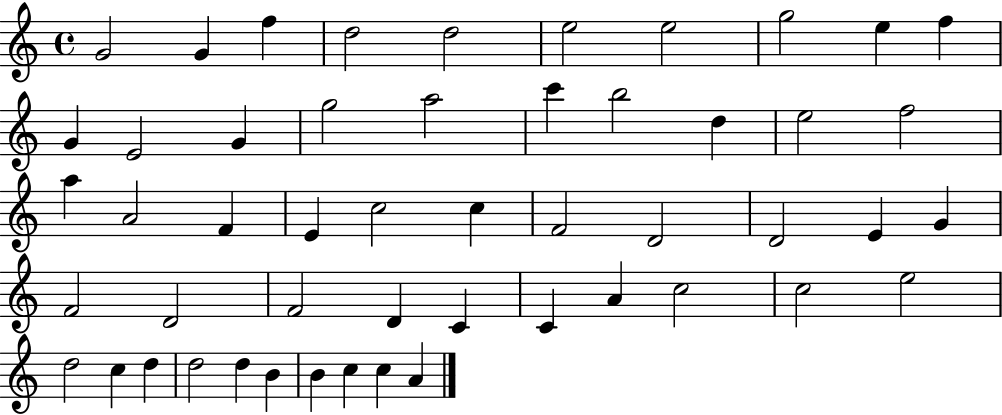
{
  \clef treble
  \time 4/4
  \defaultTimeSignature
  \key c \major
  g'2 g'4 f''4 | d''2 d''2 | e''2 e''2 | g''2 e''4 f''4 | \break g'4 e'2 g'4 | g''2 a''2 | c'''4 b''2 d''4 | e''2 f''2 | \break a''4 a'2 f'4 | e'4 c''2 c''4 | f'2 d'2 | d'2 e'4 g'4 | \break f'2 d'2 | f'2 d'4 c'4 | c'4 a'4 c''2 | c''2 e''2 | \break d''2 c''4 d''4 | d''2 d''4 b'4 | b'4 c''4 c''4 a'4 | \bar "|."
}